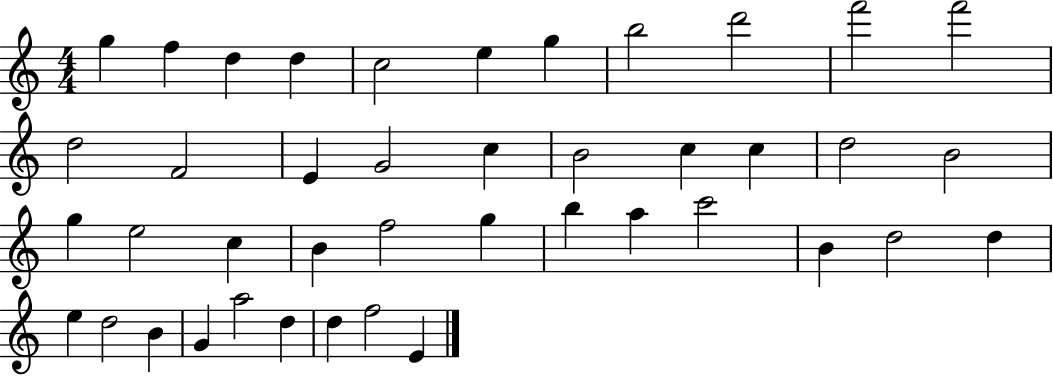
X:1
T:
M:4/4
L:1/8
K:C
g2 f2 d2 d2 | c4 e2 g2 | b4 d'4 | f'4 f'4 |
d4 F4 | E2 G4 c2 | B4 c2 c2 | d4 B4 |
g2 e4 c2 | B2 f4 g2 | b2 a2 c'4 | B2 d4 d2 |
e2 d4 B2 | G2 a4 d2 | d2 f4 E2 |]